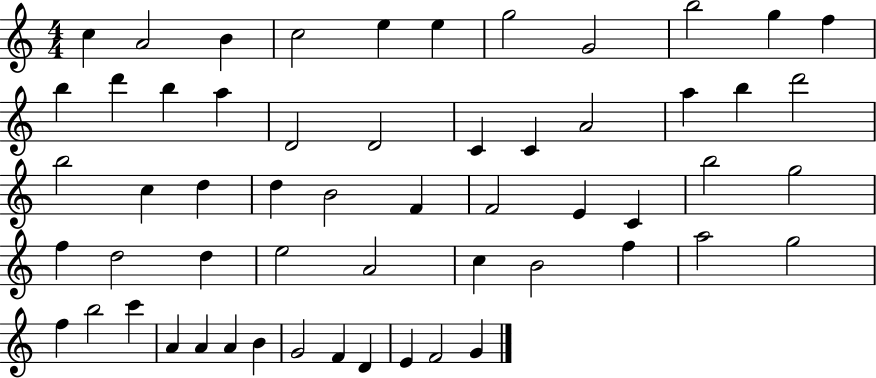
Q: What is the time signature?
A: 4/4